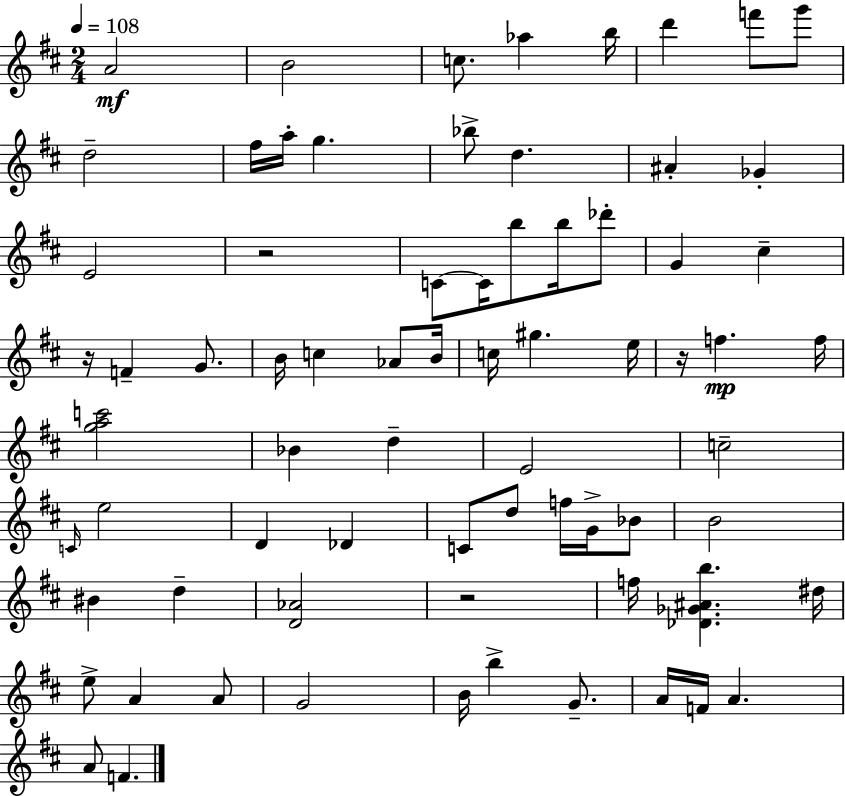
{
  \clef treble
  \numericTimeSignature
  \time 2/4
  \key d \major
  \tempo 4 = 108
  a'2\mf | b'2 | c''8. aes''4 b''16 | d'''4 f'''8 g'''8 | \break d''2-- | fis''16 a''16-. g''4. | bes''8-> d''4. | ais'4-. ges'4-. | \break e'2 | r2 | c'8~ c'16 b''8 b''16 des'''8-. | g'4 cis''4-- | \break r16 f'4-- g'8. | b'16 c''4 aes'8 b'16 | c''16 gis''4. e''16 | r16 f''4.\mp f''16 | \break <g'' a'' c'''>2 | bes'4 d''4-- | e'2 | c''2-- | \break \grace { c'16 } e''2 | d'4 des'4 | c'8 d''8 f''16 g'16-> bes'8 | b'2 | \break bis'4 d''4-- | <d' aes'>2 | r2 | f''16 <des' ges' ais' b''>4. dis''16 | \break e''8-> a'4 a'8 | g'2 | b'16 b''4-> g'8.-- | a'16 f'16 a'4. | \break a'8 f'4. | \bar "|."
}